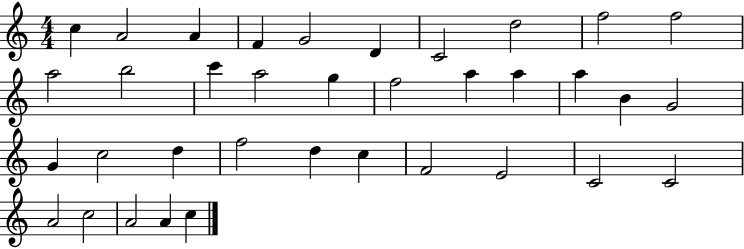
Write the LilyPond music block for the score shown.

{
  \clef treble
  \numericTimeSignature
  \time 4/4
  \key c \major
  c''4 a'2 a'4 | f'4 g'2 d'4 | c'2 d''2 | f''2 f''2 | \break a''2 b''2 | c'''4 a''2 g''4 | f''2 a''4 a''4 | a''4 b'4 g'2 | \break g'4 c''2 d''4 | f''2 d''4 c''4 | f'2 e'2 | c'2 c'2 | \break a'2 c''2 | a'2 a'4 c''4 | \bar "|."
}